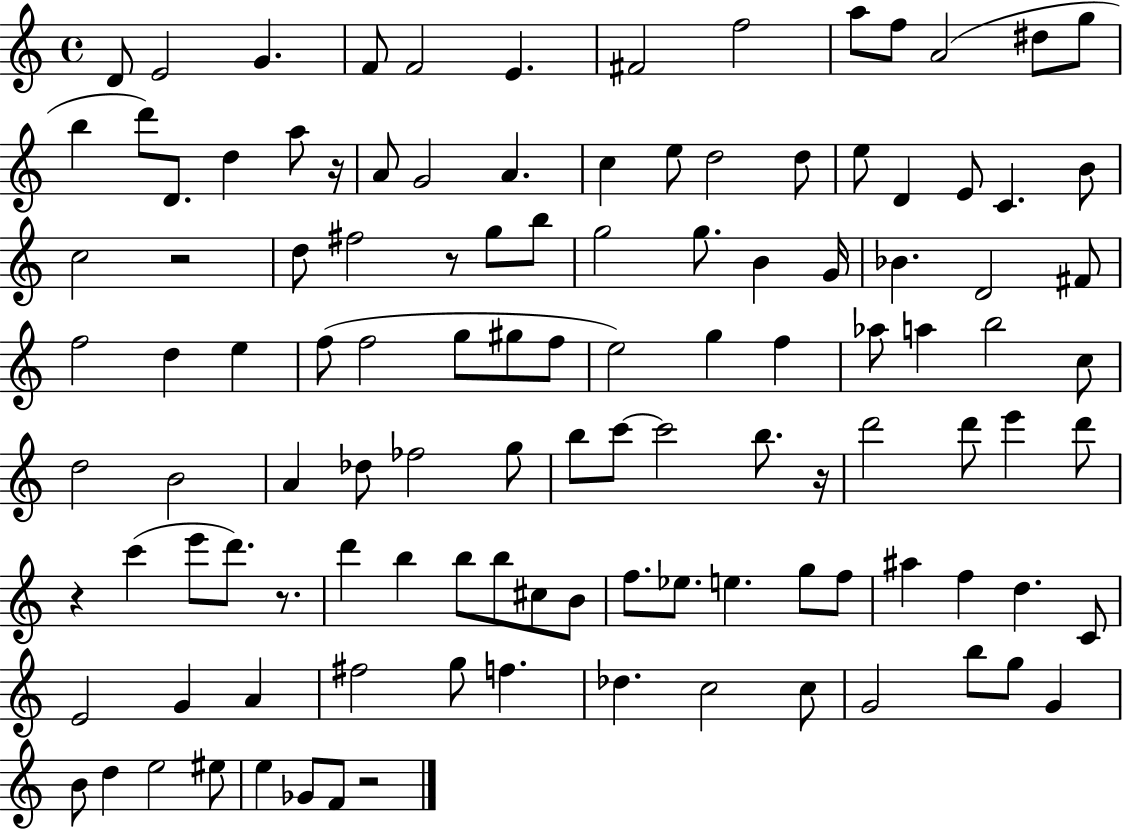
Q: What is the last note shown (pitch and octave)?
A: F4